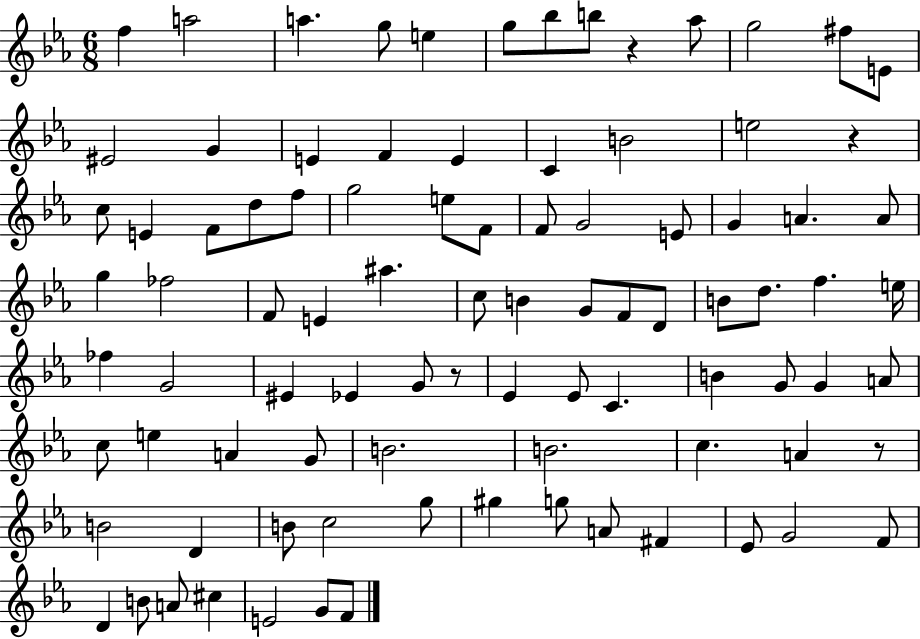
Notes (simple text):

F5/q A5/h A5/q. G5/e E5/q G5/e Bb5/e B5/e R/q Ab5/e G5/h F#5/e E4/e E#4/h G4/q E4/q F4/q E4/q C4/q B4/h E5/h R/q C5/e E4/q F4/e D5/e F5/e G5/h E5/e F4/e F4/e G4/h E4/e G4/q A4/q. A4/e G5/q Fb5/h F4/e E4/q A#5/q. C5/e B4/q G4/e F4/e D4/e B4/e D5/e. F5/q. E5/s Fb5/q G4/h E#4/q Eb4/q G4/e R/e Eb4/q Eb4/e C4/q. B4/q G4/e G4/q A4/e C5/e E5/q A4/q G4/e B4/h. B4/h. C5/q. A4/q R/e B4/h D4/q B4/e C5/h G5/e G#5/q G5/e A4/e F#4/q Eb4/e G4/h F4/e D4/q B4/e A4/e C#5/q E4/h G4/e F4/e